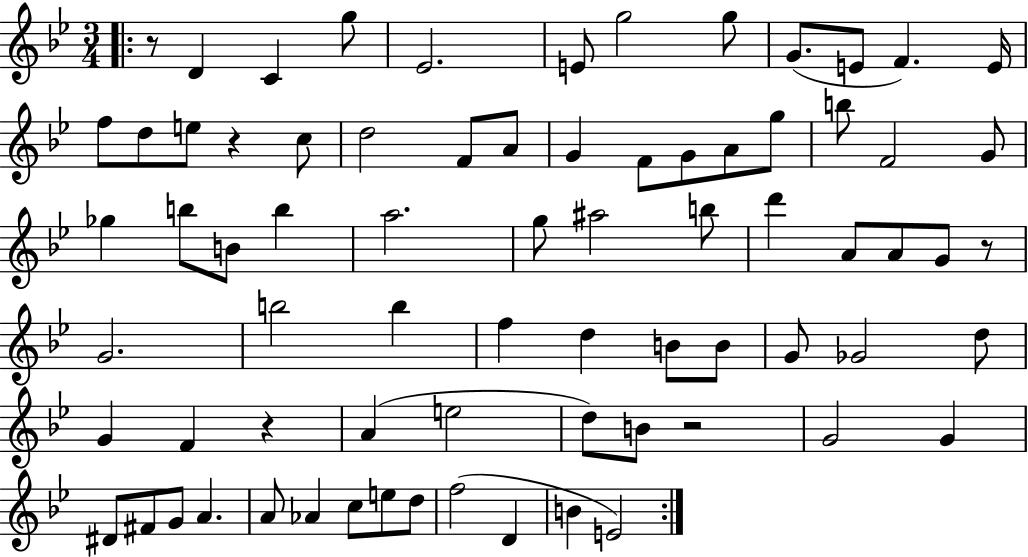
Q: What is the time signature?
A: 3/4